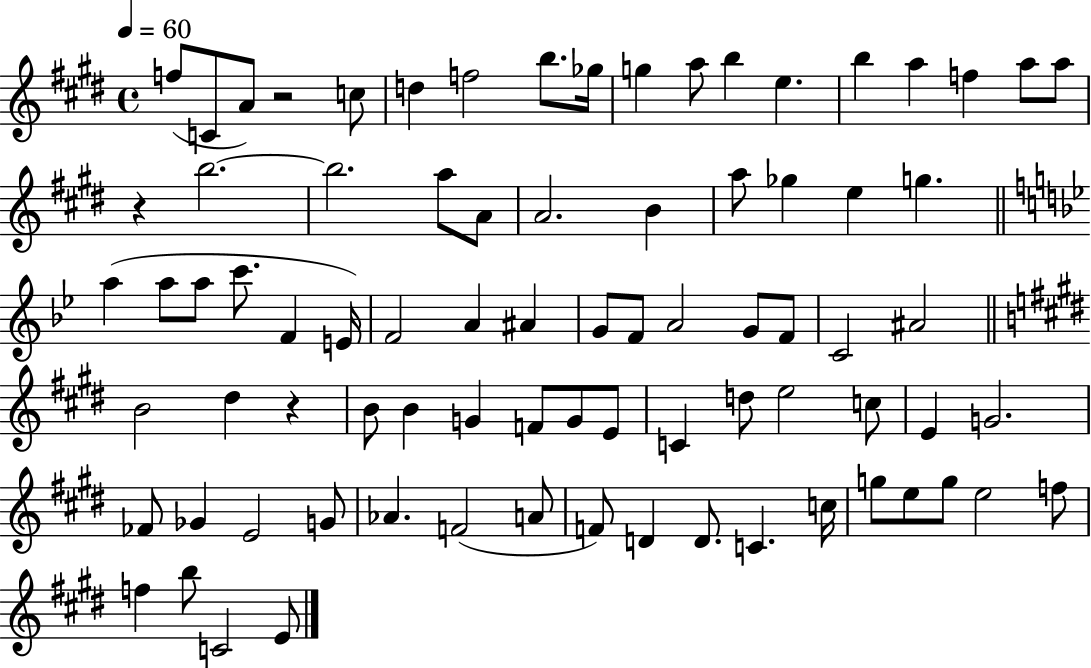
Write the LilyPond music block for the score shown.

{
  \clef treble
  \time 4/4
  \defaultTimeSignature
  \key e \major
  \tempo 4 = 60
  f''8( c'8 a'8) r2 c''8 | d''4 f''2 b''8. ges''16 | g''4 a''8 b''4 e''4. | b''4 a''4 f''4 a''8 a''8 | \break r4 b''2.~ | b''2. a''8 a'8 | a'2. b'4 | a''8 ges''4 e''4 g''4. | \break \bar "||" \break \key bes \major a''4( a''8 a''8 c'''8. f'4 e'16) | f'2 a'4 ais'4 | g'8 f'8 a'2 g'8 f'8 | c'2 ais'2 | \break \bar "||" \break \key e \major b'2 dis''4 r4 | b'8 b'4 g'4 f'8 g'8 e'8 | c'4 d''8 e''2 c''8 | e'4 g'2. | \break fes'8 ges'4 e'2 g'8 | aes'4. f'2( a'8 | f'8) d'4 d'8. c'4. c''16 | g''8 e''8 g''8 e''2 f''8 | \break f''4 b''8 c'2 e'8 | \bar "|."
}